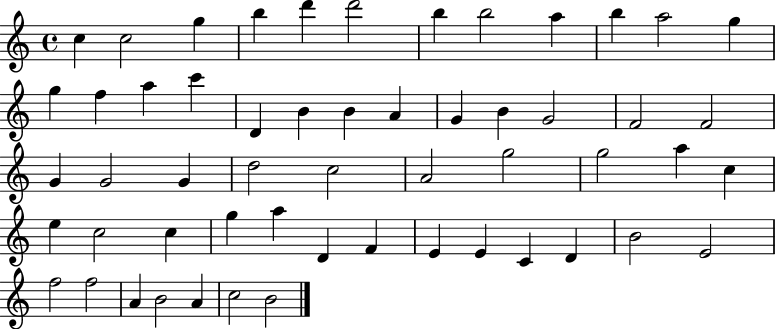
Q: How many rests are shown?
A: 0